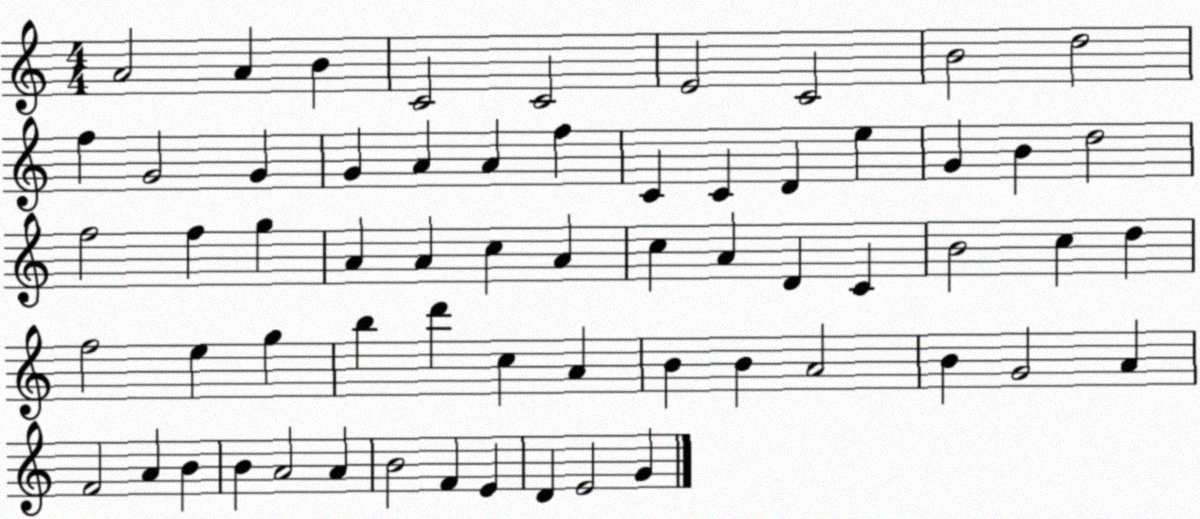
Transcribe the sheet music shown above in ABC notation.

X:1
T:
M:4/4
L:1/8
K:C
A4 A2 B2 | C4 C4 | E4 C4 | B4 d4 |
f2 G4 G2 | G2 A2 A2 f2 | C2 C2 D2 e2 | G2 B2 d4 |
f4 f2 g2 | A2 A2 c2 A2 | c2 A2 D2 C2 | B4 c2 d2 |
f4 e2 g2 | b2 d'2 c2 A2 | B2 B2 A4 | B2 G4 A2 |
F4 A2 B2 | B2 A4 A2 | B4 F2 E2 | D2 E4 G2 |]